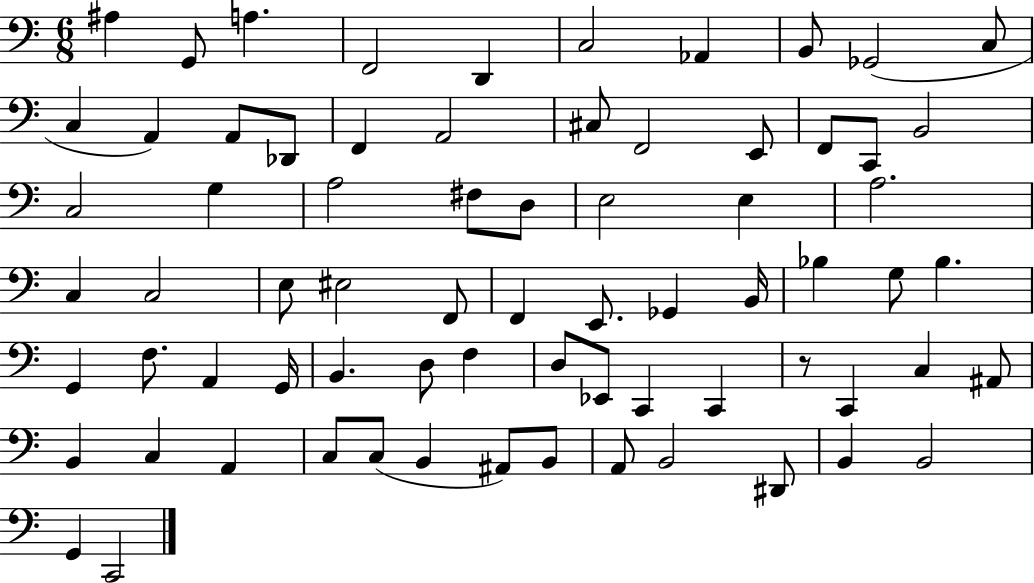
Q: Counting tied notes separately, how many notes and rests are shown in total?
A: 72